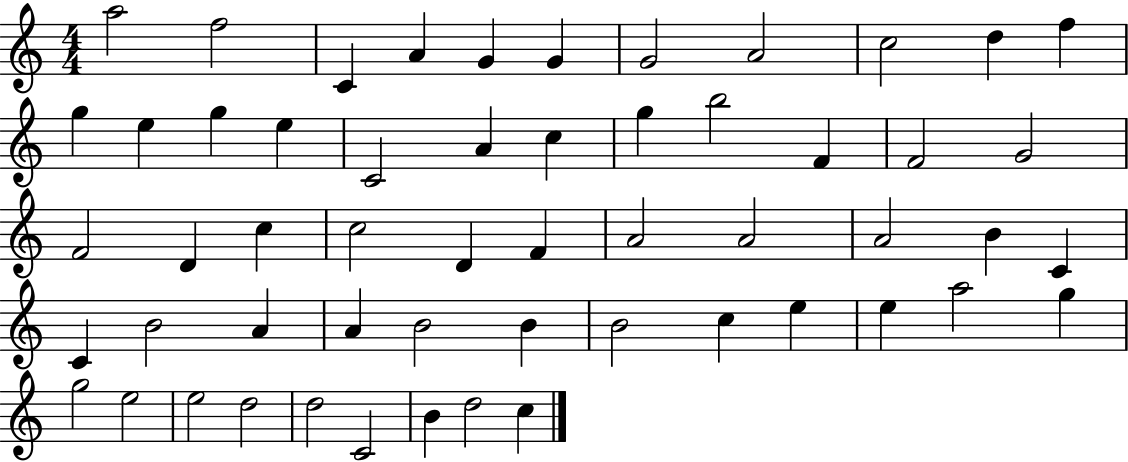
A5/h F5/h C4/q A4/q G4/q G4/q G4/h A4/h C5/h D5/q F5/q G5/q E5/q G5/q E5/q C4/h A4/q C5/q G5/q B5/h F4/q F4/h G4/h F4/h D4/q C5/q C5/h D4/q F4/q A4/h A4/h A4/h B4/q C4/q C4/q B4/h A4/q A4/q B4/h B4/q B4/h C5/q E5/q E5/q A5/h G5/q G5/h E5/h E5/h D5/h D5/h C4/h B4/q D5/h C5/q